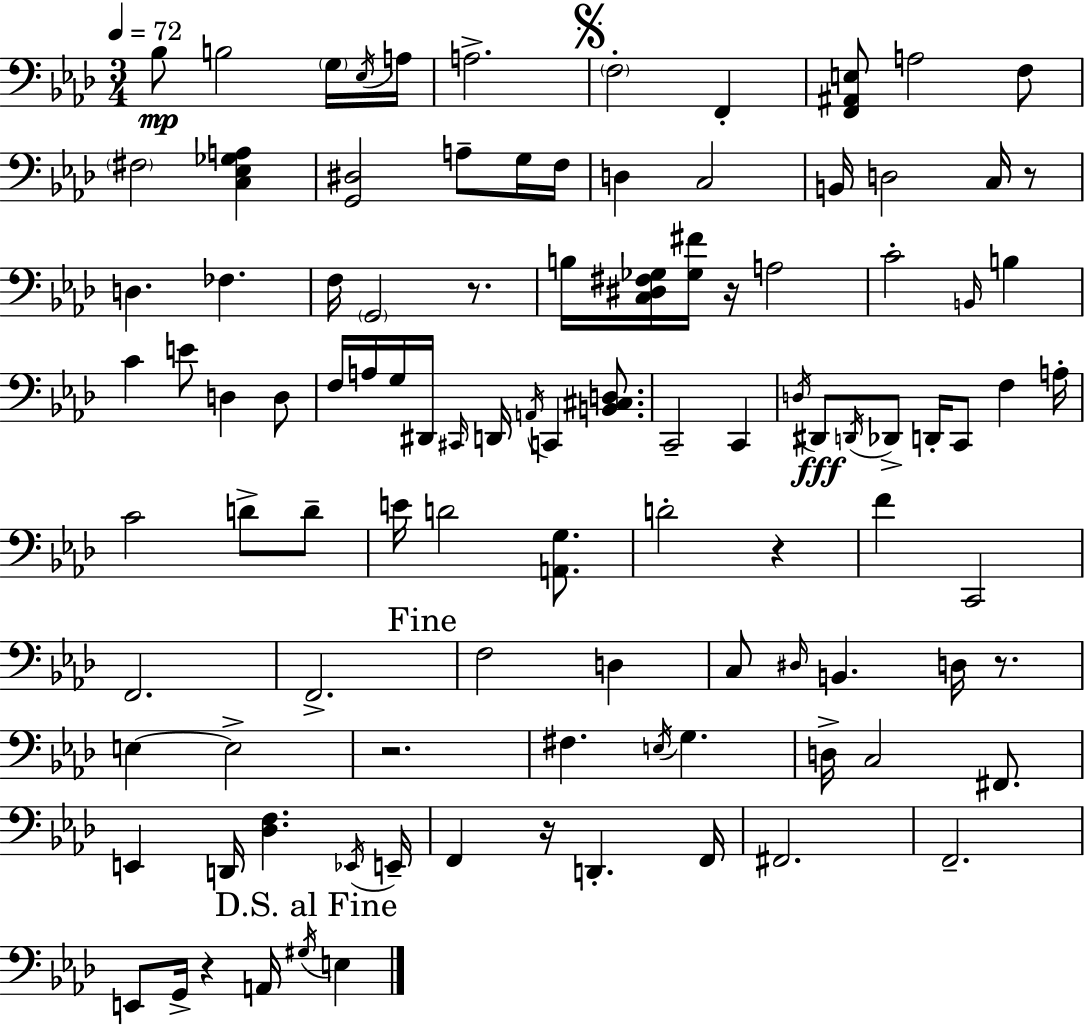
Bb3/e B3/h G3/s {Eb3/s} A3/s A3/h. F3/h F2/q [F2,A#2,E3]/e A3/h F3/e F#3/h [C3,Eb3,Gb3,A3]/q [G2,D#3]/h A3/e G3/s F3/s D3/q C3/h B2/s D3/h C3/s R/e D3/q. Fb3/q. F3/s G2/h R/e. B3/s [C3,D#3,F#3,Gb3]/s [Gb3,F#4]/s R/s A3/h C4/h {B2/s} B3/q C4/q E4/e D3/q D3/e F3/s A3/s G3/s D#2/s {C#2/s} D2/s {A2/s} C2/q [B2,C#3,D3]/e. C2/h C2/q {D3/s} D#2/e {D2/s} Db2/e D2/s C2/e F3/q A3/s C4/h D4/e D4/e E4/s D4/h [A2,G3]/e. D4/h R/q F4/q C2/h F2/h. F2/h. F3/h D3/q C3/e {D#3/s} B2/q. D3/s R/e. E3/q E3/h R/h. F#3/q. {E3/s} G3/q. D3/s C3/h F#2/e. E2/q D2/s [Db3,F3]/q. {Eb2/s} E2/s F2/q R/s D2/q. F2/s F#2/h. F2/h. E2/e G2/s R/q A2/s {G#3/s} E3/q